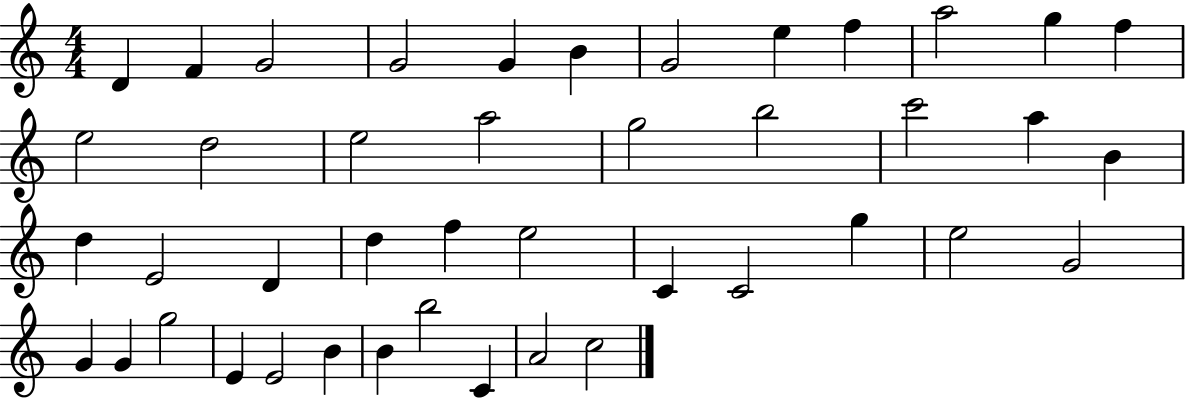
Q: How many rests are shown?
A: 0